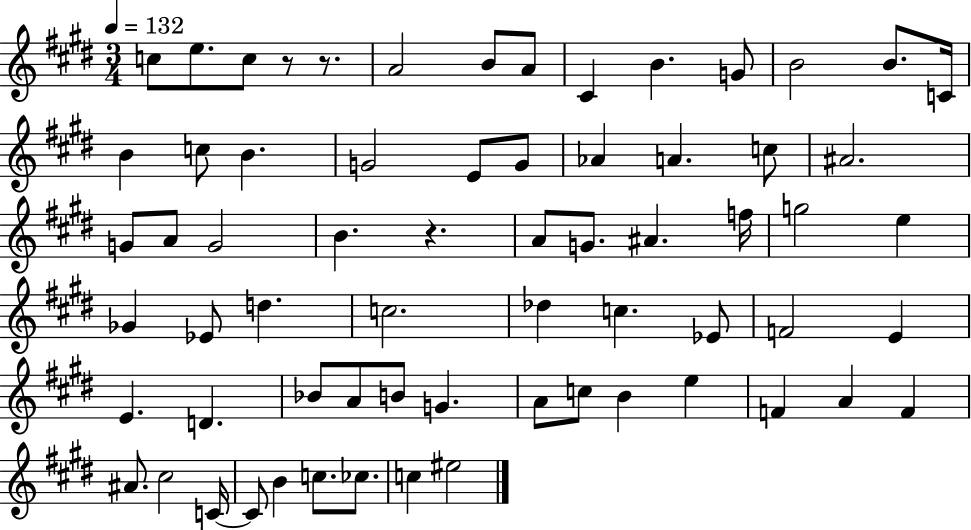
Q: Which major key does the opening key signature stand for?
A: E major